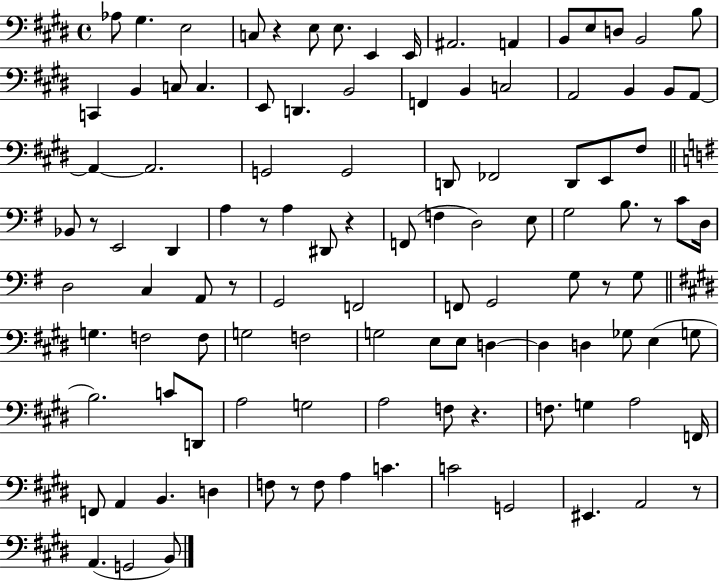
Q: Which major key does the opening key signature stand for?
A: E major